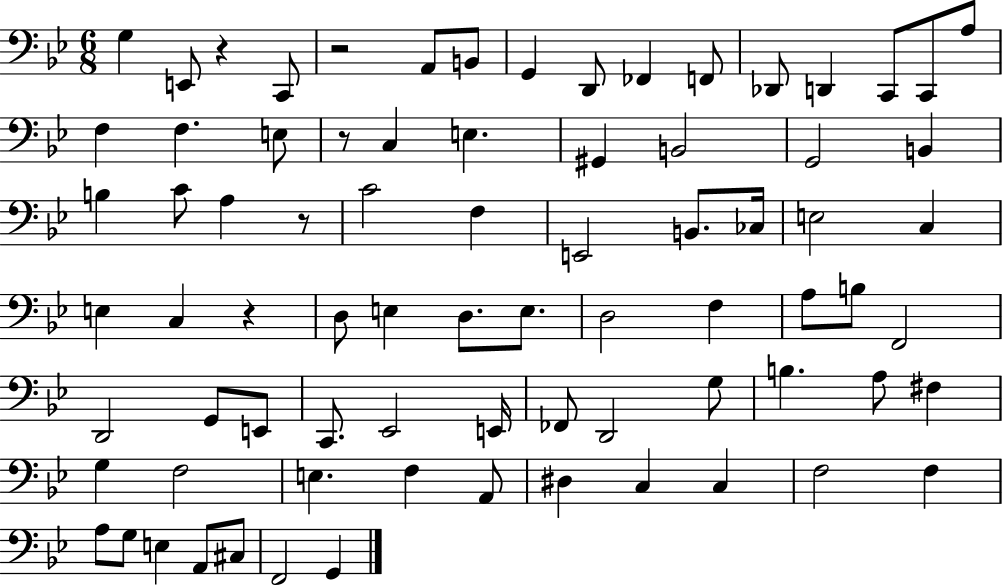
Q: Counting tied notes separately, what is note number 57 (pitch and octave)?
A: G3